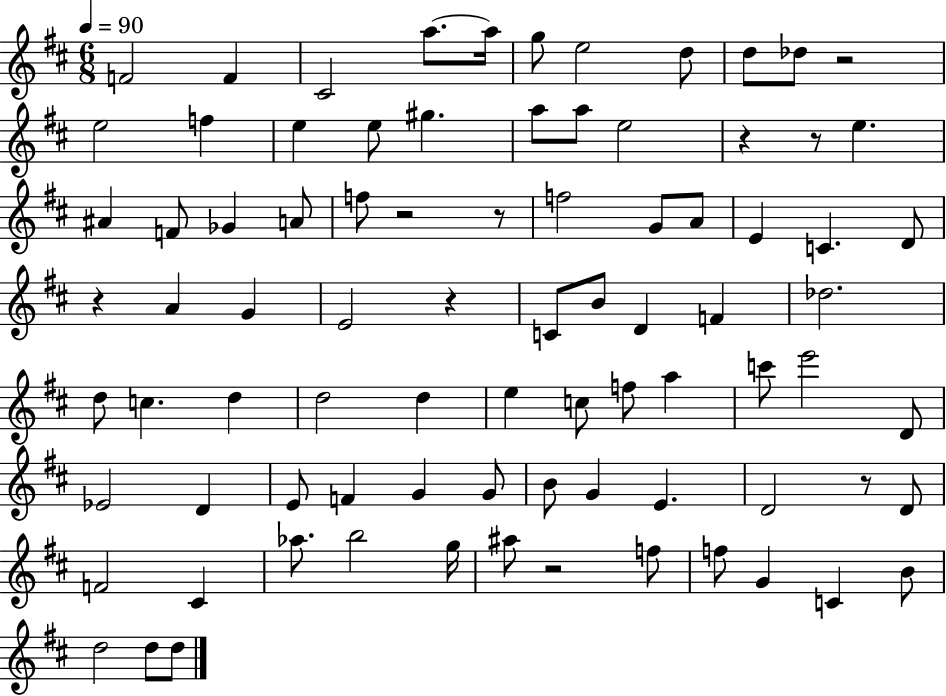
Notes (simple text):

F4/h F4/q C#4/h A5/e. A5/s G5/e E5/h D5/e D5/e Db5/e R/h E5/h F5/q E5/q E5/e G#5/q. A5/e A5/e E5/h R/q R/e E5/q. A#4/q F4/e Gb4/q A4/e F5/e R/h R/e F5/h G4/e A4/e E4/q C4/q. D4/e R/q A4/q G4/q E4/h R/q C4/e B4/e D4/q F4/q Db5/h. D5/e C5/q. D5/q D5/h D5/q E5/q C5/e F5/e A5/q C6/e E6/h D4/e Eb4/h D4/q E4/e F4/q G4/q G4/e B4/e G4/q E4/q. D4/h R/e D4/e F4/h C#4/q Ab5/e. B5/h G5/s A#5/e R/h F5/e F5/e G4/q C4/q B4/e D5/h D5/e D5/e